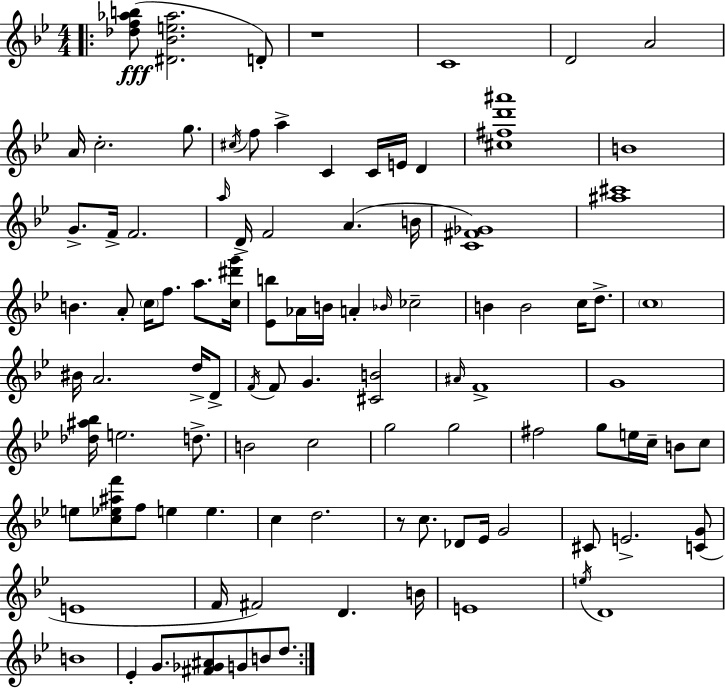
{
  \clef treble
  \numericTimeSignature
  \time 4/4
  \key g \minor
  \repeat volta 2 { \bar ".|:" <des'' f'' aes'' b''>8(\fff <dis' bes' e'' aes''>2. d'8-.) | r1 | c'1 | d'2 a'2 | \break a'16 c''2.-. g''8. | \acciaccatura { cis''16 } f''8 a''4-> c'4 c'16 e'16 d'4 | <cis'' fis'' d''' ais'''>1 | b'1 | \break g'8.-> f'16-> f'2. | \grace { a''16 } d'16-> f'2 a'4.( b'16 | <c' fis' ges'>1) | <ais'' cis'''>1 | \break b'4. a'8-. \parenthesize c''16 f''8. a''8. <c'' dis''' g'''>16 | <ees' b''>8 aes'16 b'16 a'4-. \grace { bes'16 } ces''2-- | b'4 b'2 c''16 d''8.-> | \parenthesize c''1 | \break bis'16 a'2. d''16-> d'8-> | \acciaccatura { f'16 } f'8 g'4. <cis' b'>2 | \grace { ais'16 } f'1-> | g'1 | \break <des'' ais'' bes''>16 e''2. d''8.-> | b'2 c''2 | g''2 g''2 | fis''2 g''8 e''16 c''16-- b'8 c''8 | \break e''8 <c'' ees'' ais'' f'''>8 f''8 e''4 e''4. | c''4 d''2. | r8 c''8. des'8 ees'16 g'2 | cis'8 e'2.-> <c' g'>8( | \break e'1 | f'16 fis'2) d'4. b'16 | e'1 | \acciaccatura { e''16 } d'1 | \break b'1 | ees'4-. g'8. <fis' ges' ais'>8 g'8 b'8 d''8. | }
}